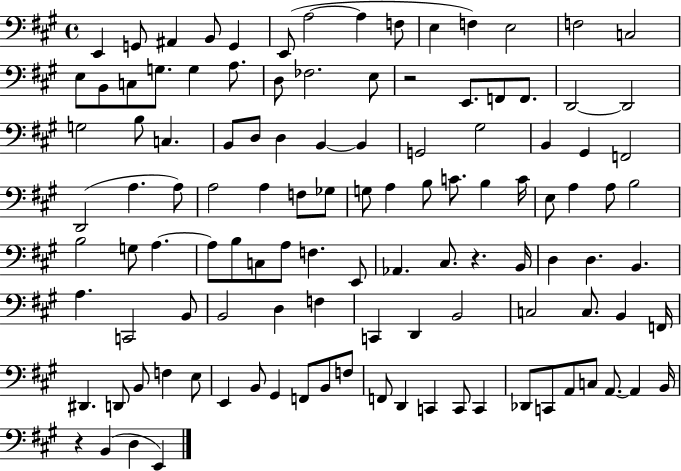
X:1
T:
M:C
L:1/8
K:A clef=bass
E,,2 =G,, ^A,,2 B,, =G,,2 | (E,, A,4- A,2 =F, | E,2 =F,2) E,4 | =F,4 =C,4 |
E, B,, =C, =G,3/2 =G,2 A,3/2 | D, _F,6 E, | z4 E,,3/2 =F,, =F,,3/2 | D,,4- D,,4 |
=G,4 B, =C,3 | B,, D, D,2 B,,2- B,,2 | =G,,4 ^G,4 | B,,2 G,,2 =F,,4 |
(D,,4 A,3 A,) | A,4 A,2 =F, _G, | =G, A,2 B, =C3/2 B,2 =C/2 | E, A,2 A, B,4 |
B,4 =G, A,3- | A, B, =C, A, =F,3 E,, | _A,,3 C,3/2 z3 B,,/2 | D,2 D,3 B,,3 |
A,3 =C,,4 B,, | B,,4 D,2 =F,2 | =C,,2 D,,2 B,,4 | =C,4 =C,3/2 B,,2 =F,,/2 |
^D,,3 =D,, B,, =F,2 E, | E,,2 B,, G,,2 =F,, B,, =F, | =F,, D,,2 =C,,2 =C,, =C,,2 | _D,, =C,, A,, =C, A,,3/2- A,,2 B,,/2 |
z2 (B,,2 D,2 E,,2) |]